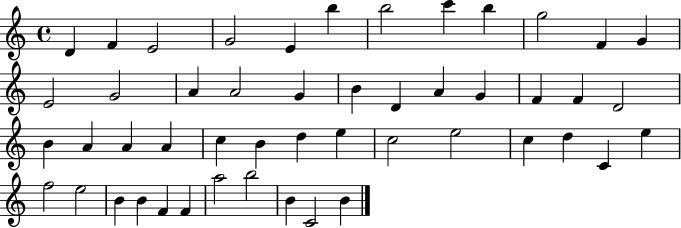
D4/q F4/q E4/h G4/h E4/q B5/q B5/h C6/q B5/q G5/h F4/q G4/q E4/h G4/h A4/q A4/h G4/q B4/q D4/q A4/q G4/q F4/q F4/q D4/h B4/q A4/q A4/q A4/q C5/q B4/q D5/q E5/q C5/h E5/h C5/q D5/q C4/q E5/q F5/h E5/h B4/q B4/q F4/q F4/q A5/h B5/h B4/q C4/h B4/q